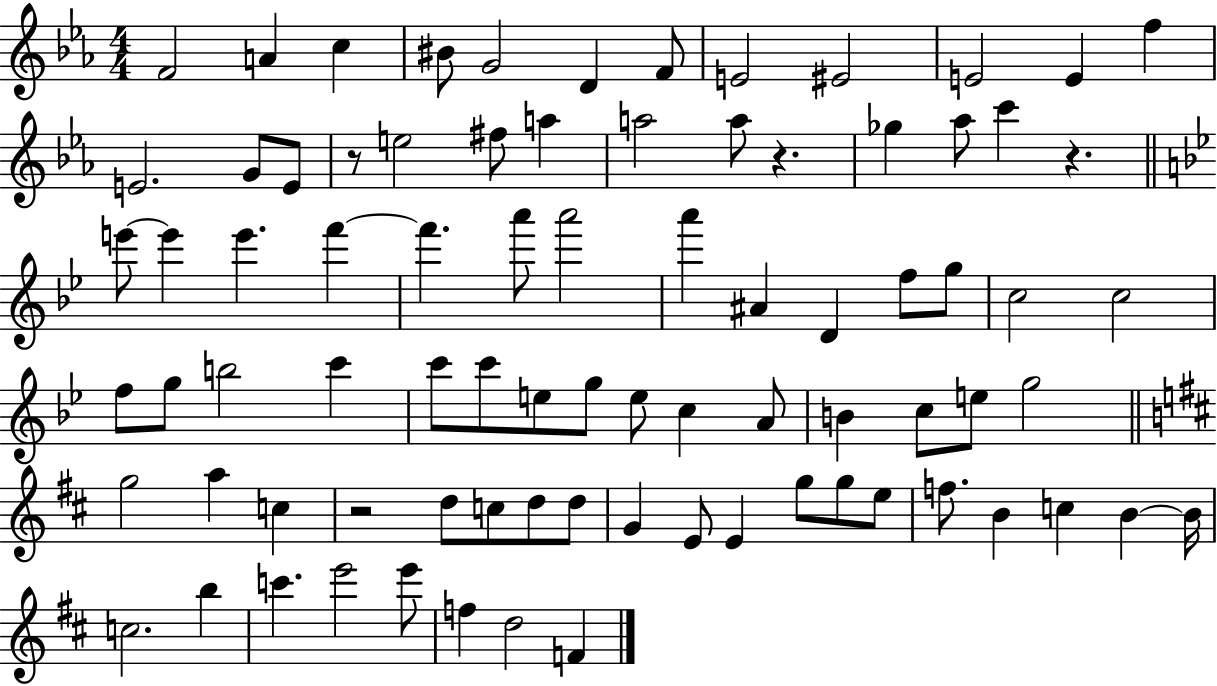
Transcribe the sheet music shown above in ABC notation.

X:1
T:
M:4/4
L:1/8
K:Eb
F4 =A2 c2 | ^B G4 D2 F | =E4 ^E4 | =E4 =E2 f2 |
=E6 G =E | z =e4 ^f =a2 | =a4 =a z3 | _g2 a c'2 z3 ||
K:Bb
=e'- =e'2 =e'3 f'2- | f'3 a' a'4 | a'2 ^A2 D2 f g | c4 c4 |
f g =b4 c'2 | c' c' =e g =e c2 A | =B2 c =e g4 ||
K:Bm
g4 a2 =c2 | z4 d =c d d | G2 E E2 g g e | =f3/2 B2 =c2 B2- B/2 |
=c6 b2 | =c'3 e'4 e' | =f2 d4 =F2 |]